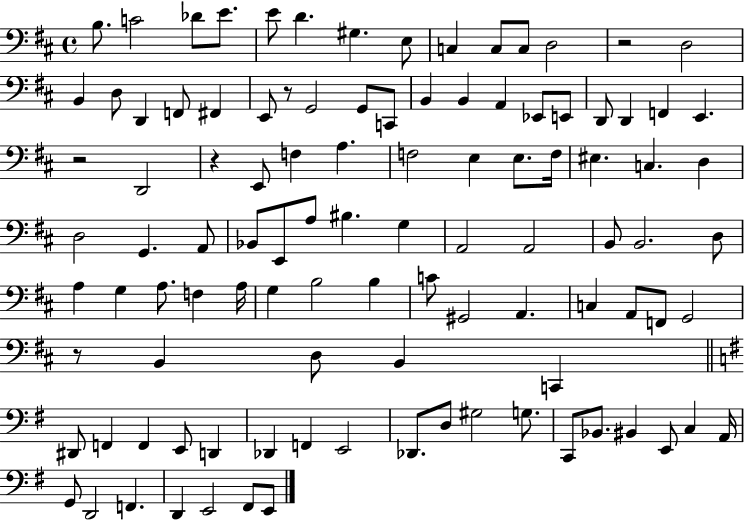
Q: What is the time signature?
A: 4/4